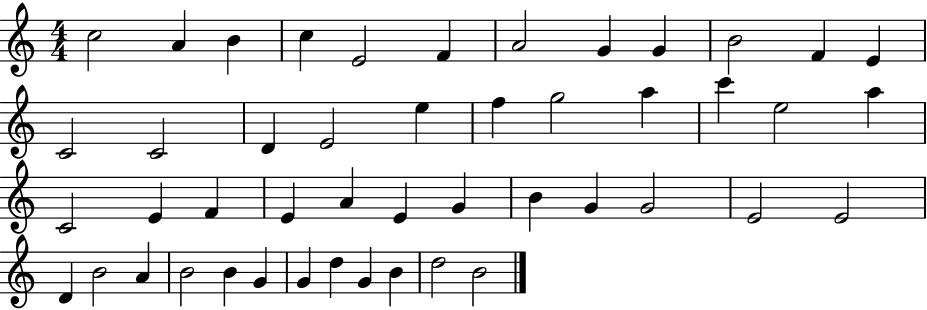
{
  \clef treble
  \numericTimeSignature
  \time 4/4
  \key c \major
  c''2 a'4 b'4 | c''4 e'2 f'4 | a'2 g'4 g'4 | b'2 f'4 e'4 | \break c'2 c'2 | d'4 e'2 e''4 | f''4 g''2 a''4 | c'''4 e''2 a''4 | \break c'2 e'4 f'4 | e'4 a'4 e'4 g'4 | b'4 g'4 g'2 | e'2 e'2 | \break d'4 b'2 a'4 | b'2 b'4 g'4 | g'4 d''4 g'4 b'4 | d''2 b'2 | \break \bar "|."
}